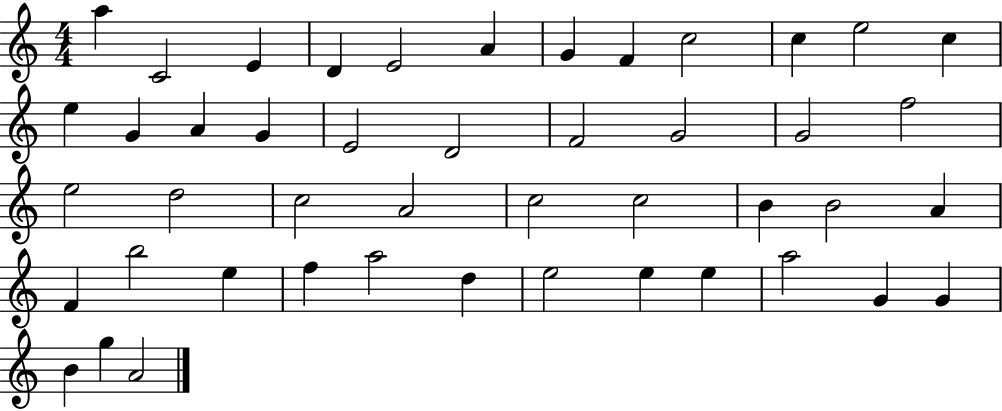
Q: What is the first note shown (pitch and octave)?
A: A5